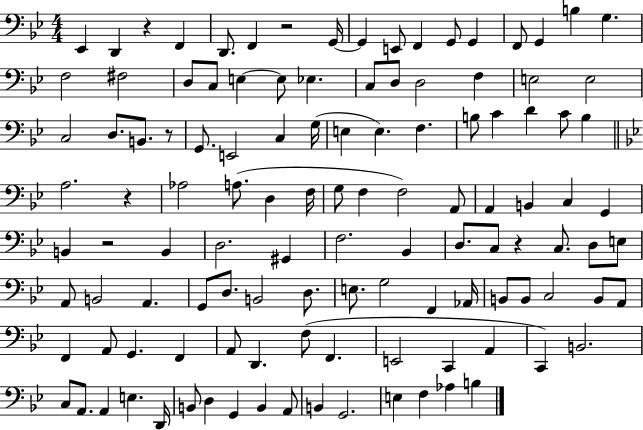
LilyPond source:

{
  \clef bass
  \numericTimeSignature
  \time 4/4
  \key bes \major
  ees,4 d,4 r4 f,4 | d,8. f,4 r2 g,16~ | g,4 e,8 f,4 g,8 g,4 | f,8 g,4 b4 g4. | \break f2 fis2 | d8 c8 e4~ e8 ees4. | c8 d8 d2 f4 | e2 e2 | \break c2 d8. b,8. r8 | g,8. e,2 c4 g16( | e4 e4.) f4. | b8 c'4 d'4 c'8 b4 | \break \bar "||" \break \key g \minor a2. r4 | aes2 a8.( d4 f16 | g8 f4 f2) a,8 | a,4 b,4 c4 g,4 | \break b,4 r2 b,4 | d2. gis,4 | f2. bes,4 | d8. c8 r4 c8. d8 e8 | \break a,8 b,2 a,4. | g,8 d8. b,2 d8. | e8. g2 f,4 aes,16 | b,8 b,8 c2 b,8 a,8 | \break f,4 a,8 g,4. f,4 | a,8 d,4. f8( f,4. | e,2 c,4 a,4 | c,4) b,2. | \break c8 a,8. a,4 e4. d,16 | b,8 d4 g,4 b,4 a,8 | b,4 g,2. | e4 f4 aes4 b4 | \break \bar "|."
}